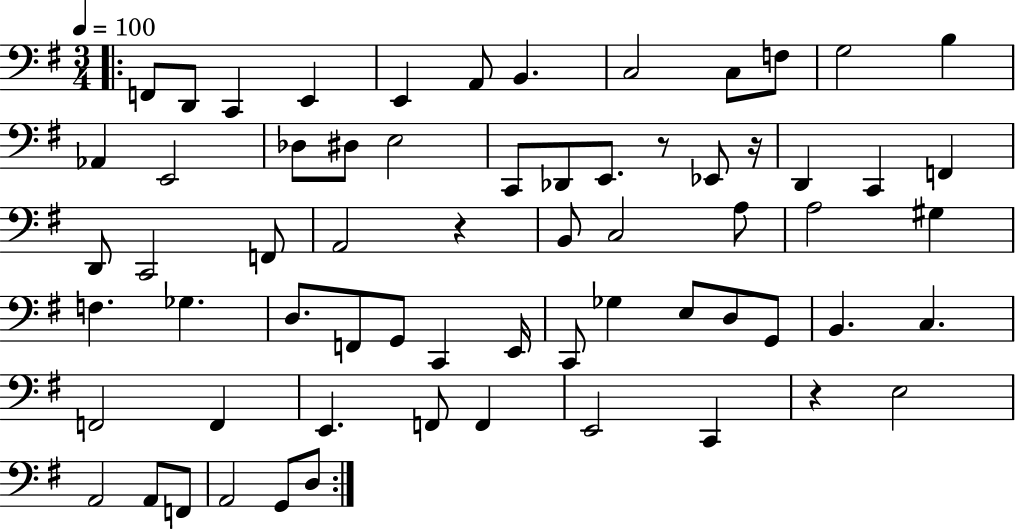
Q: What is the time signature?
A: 3/4